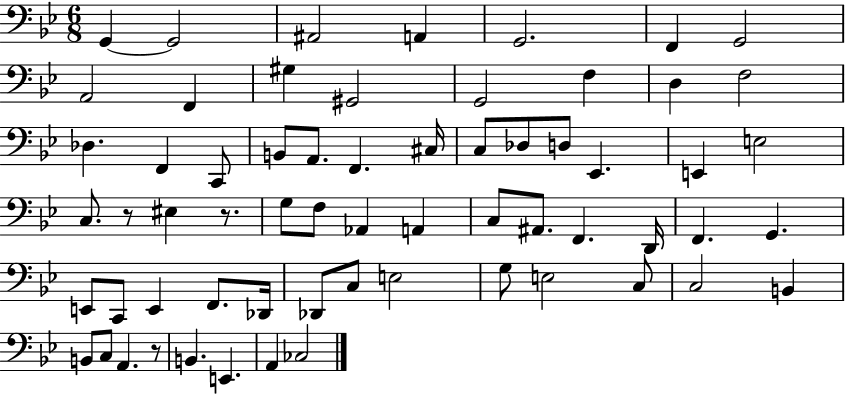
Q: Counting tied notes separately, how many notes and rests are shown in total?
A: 63